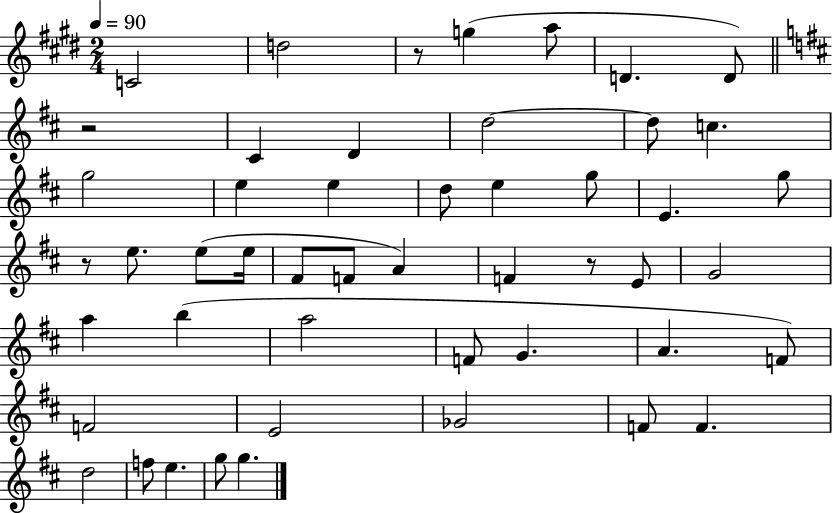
{
  \clef treble
  \numericTimeSignature
  \time 2/4
  \key e \major
  \tempo 4 = 90
  c'2 | d''2 | r8 g''4( a''8 | d'4. d'8) | \break \bar "||" \break \key d \major r2 | cis'4 d'4 | d''2~ | d''8 c''4. | \break g''2 | e''4 e''4 | d''8 e''4 g''8 | e'4. g''8 | \break r8 e''8. e''8( e''16 | fis'8 f'8 a'4) | f'4 r8 e'8 | g'2 | \break a''4 b''4( | a''2 | f'8 g'4. | a'4. f'8) | \break f'2 | e'2 | ges'2 | f'8 f'4. | \break d''2 | f''8 e''4. | g''8 g''4. | \bar "|."
}